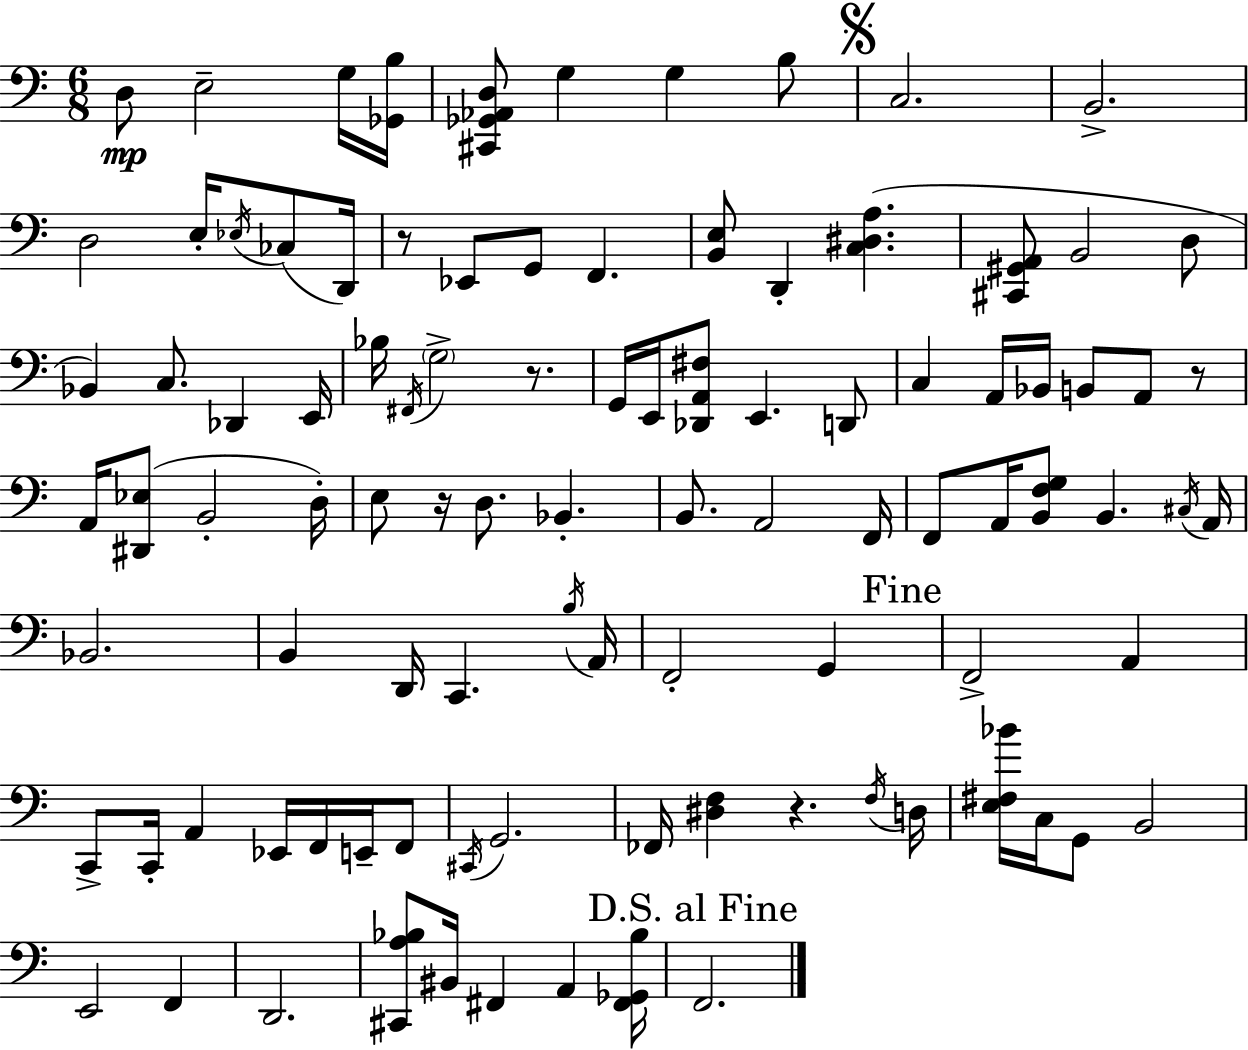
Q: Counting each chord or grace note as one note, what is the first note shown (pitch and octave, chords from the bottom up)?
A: D3